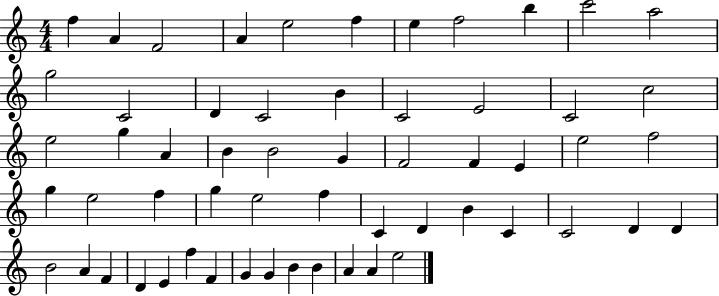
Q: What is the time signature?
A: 4/4